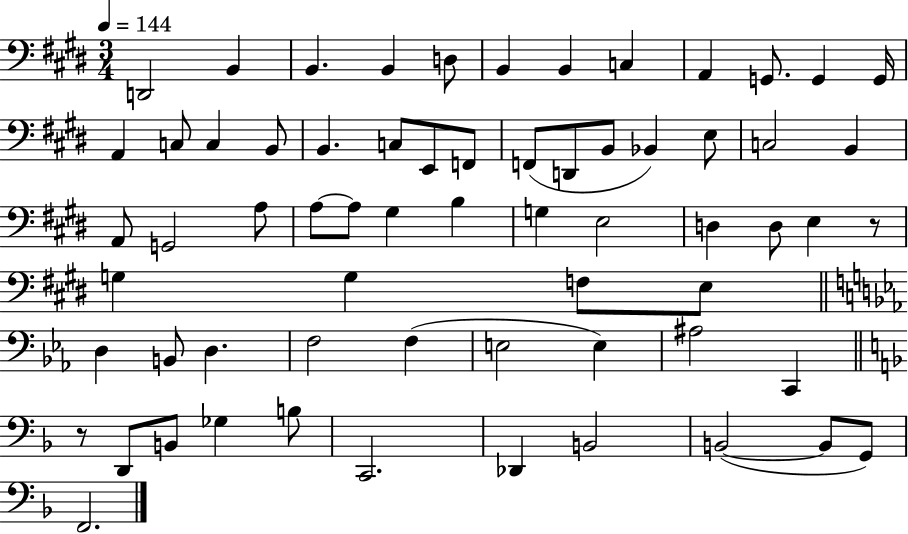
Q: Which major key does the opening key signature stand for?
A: E major